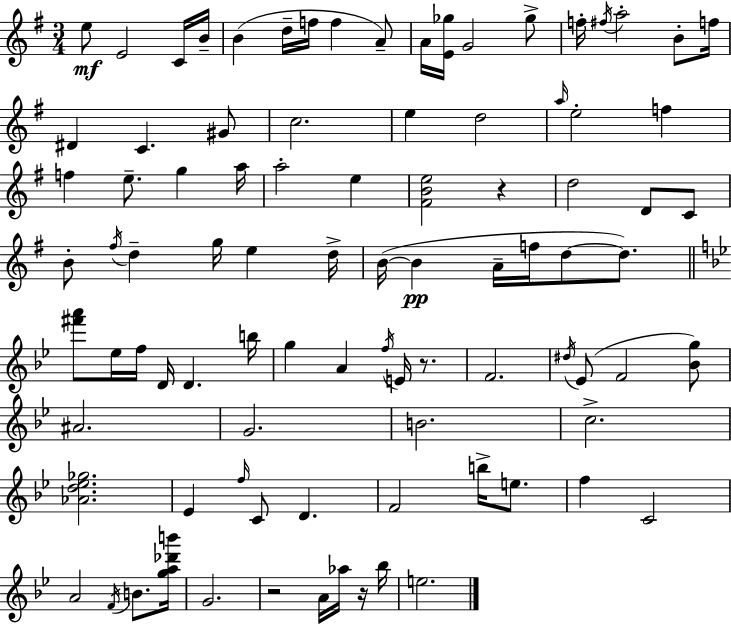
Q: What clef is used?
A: treble